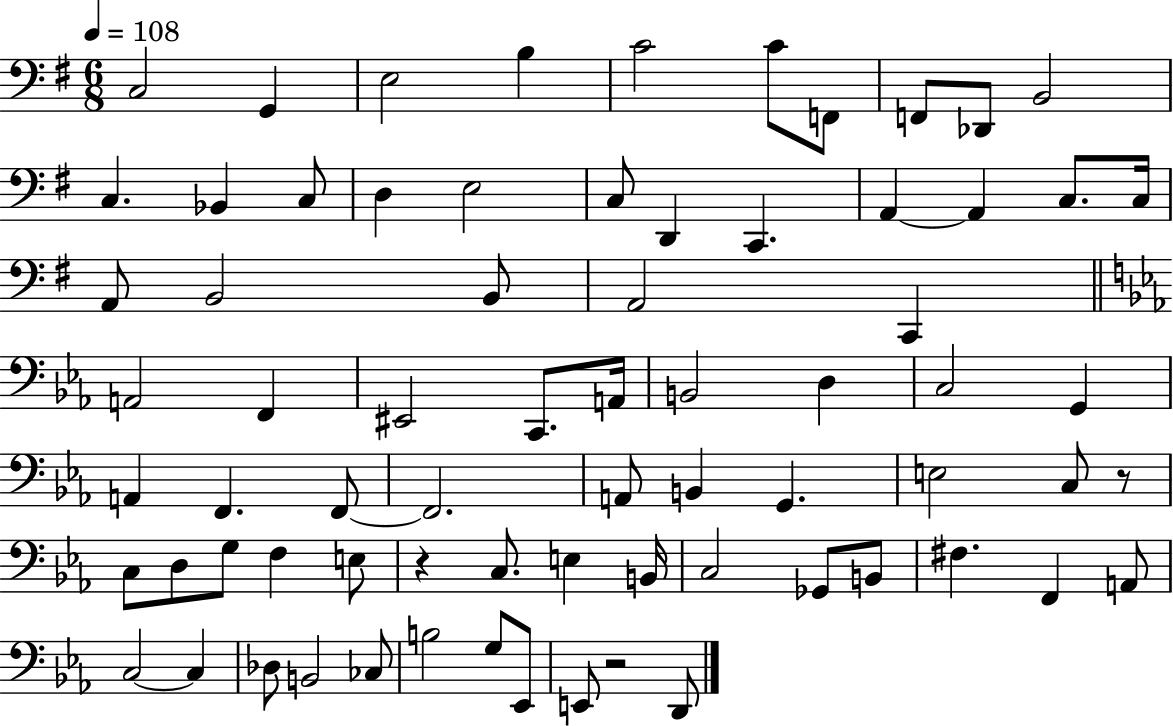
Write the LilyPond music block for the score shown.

{
  \clef bass
  \numericTimeSignature
  \time 6/8
  \key g \major
  \tempo 4 = 108
  c2 g,4 | e2 b4 | c'2 c'8 f,8 | f,8 des,8 b,2 | \break c4. bes,4 c8 | d4 e2 | c8 d,4 c,4. | a,4~ a,4 c8. c16 | \break a,8 b,2 b,8 | a,2 c,4 | \bar "||" \break \key ees \major a,2 f,4 | eis,2 c,8. a,16 | b,2 d4 | c2 g,4 | \break a,4 f,4. f,8~ | f,2. | a,8 b,4 g,4. | e2 c8 r8 | \break c8 d8 g8 f4 e8 | r4 c8. e4 b,16 | c2 ges,8 b,8 | fis4. f,4 a,8 | \break c2~ c4 | des8 b,2 ces8 | b2 g8 ees,8 | e,8 r2 d,8 | \break \bar "|."
}